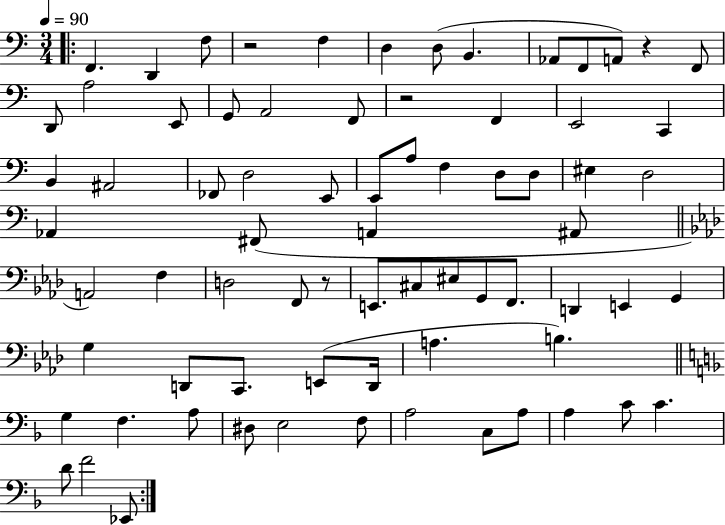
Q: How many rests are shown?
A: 4